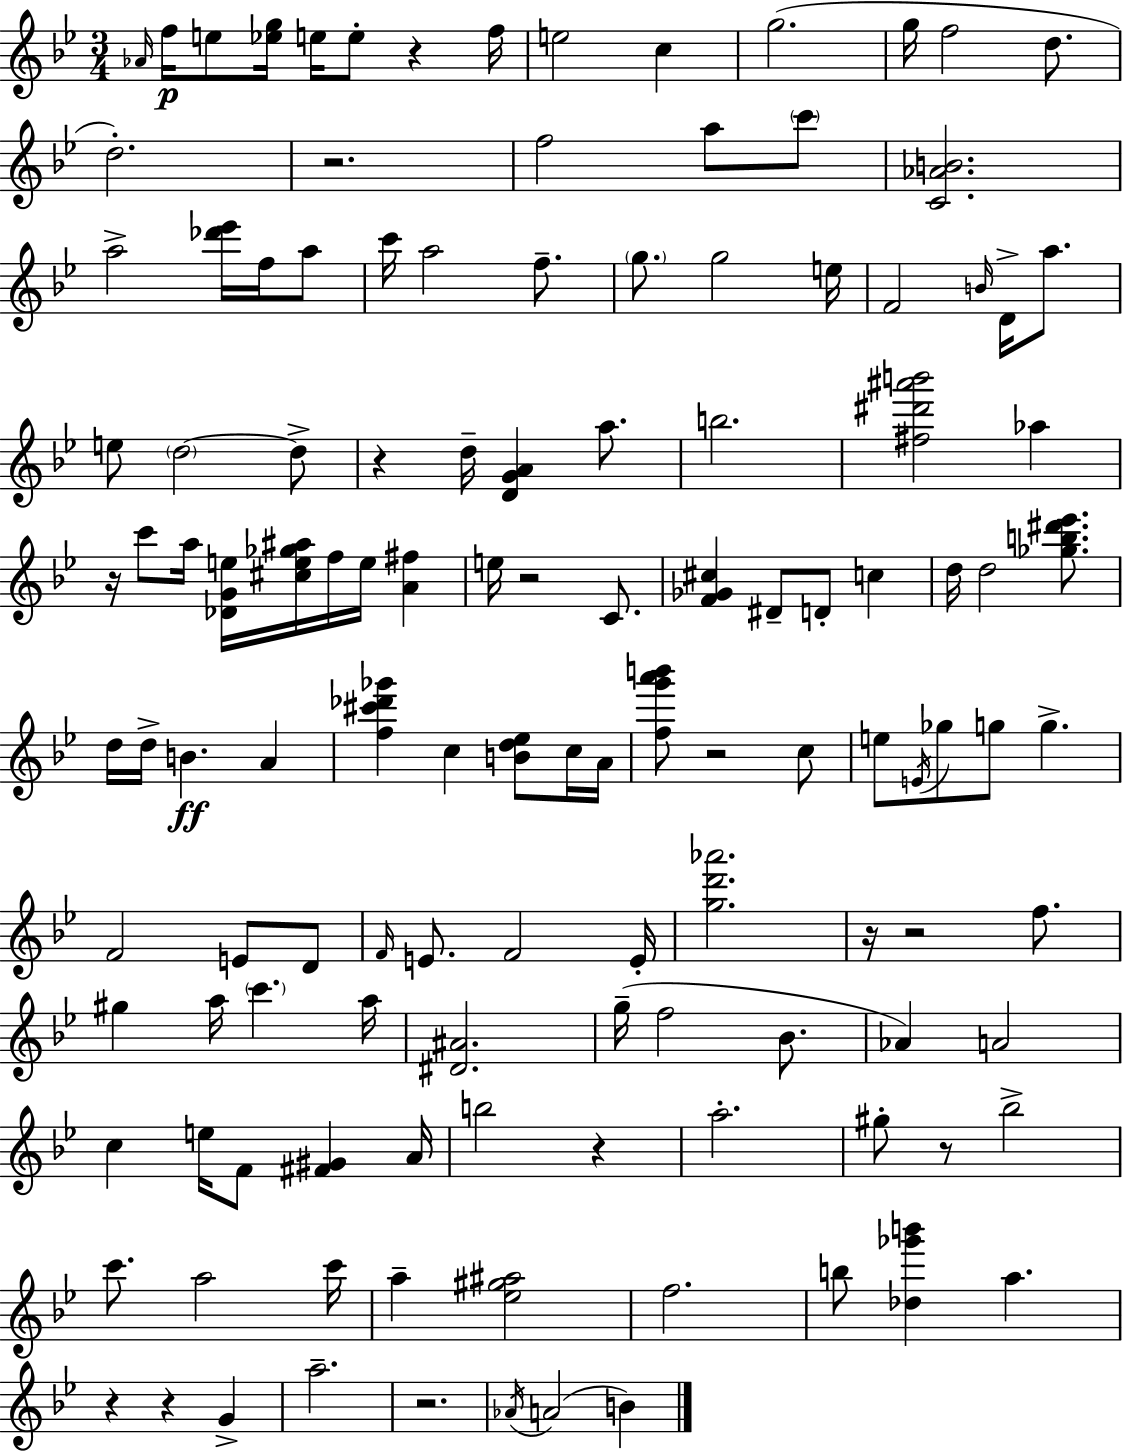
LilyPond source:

{
  \clef treble
  \numericTimeSignature
  \time 3/4
  \key g \minor
  \grace { aes'16 }\p f''16 e''8 <ees'' g''>16 e''16 e''8-. r4 f''16 | e''2 c''4 | g''2.( | g''16 f''2 d''8. | \break d''2.-.) | r2. | f''2 a''8 \parenthesize c'''8 | <c' aes' b'>2. | \break a''2-> <des''' ees'''>16 f''16 a''8 | c'''16 a''2 f''8.-- | \parenthesize g''8. g''2 e''16 | f'2 \grace { b'16 } d'16-> a''8. | \break e''8 \parenthesize d''2~ d''8-> | r4 d''16-- <d' g' a'>4 a''8. | b''2. | <fis'' dis''' ais''' b'''>2 aes''4 | \break r16 c'''8 a''16 <des' g' e''>16 <cis'' e'' ges'' ais''>16 f''16 e''16 <a' fis''>4 | e''16 r2 c'8. | <f' ges' cis''>4 dis'8-- d'8-. c''4 | d''16 d''2 <ges'' b'' dis''' ees'''>8. | \break d''16 d''16-> b'4.\ff a'4 | <f'' cis''' des''' ges'''>4 c''4 <b' d'' ees''>8 c''16 a'16 | <f'' g''' a''' b'''>8 r2 c''8 | e''8 \acciaccatura { e'16 } ges''8 g''8 g''4.-> | \break f'2 e'8 d'8 | \grace { f'16 } e'8. f'2 e'16-. | <g'' d''' aes'''>2. | r16 r2 f''8. | \break gis''4 a''16 \parenthesize c'''4. a''16 | <dis' ais'>2. | g''16--( f''2 bes'8. | aes'4) a'2 | \break c''4 e''16 f'8 <fis' gis'>4 a'16 | b''2 r4 | a''2.-. | gis''8-. r8 bes''2-> | \break c'''8. a''2 c'''16 | a''4-- <ees'' gis'' ais''>2 | f''2. | b''8 <des'' ges''' b'''>4 a''4. | \break r4 r4 g'4-> | a''2.-- | r2. | \acciaccatura { aes'16 }( a'2 b'4) | \break \bar "|."
}